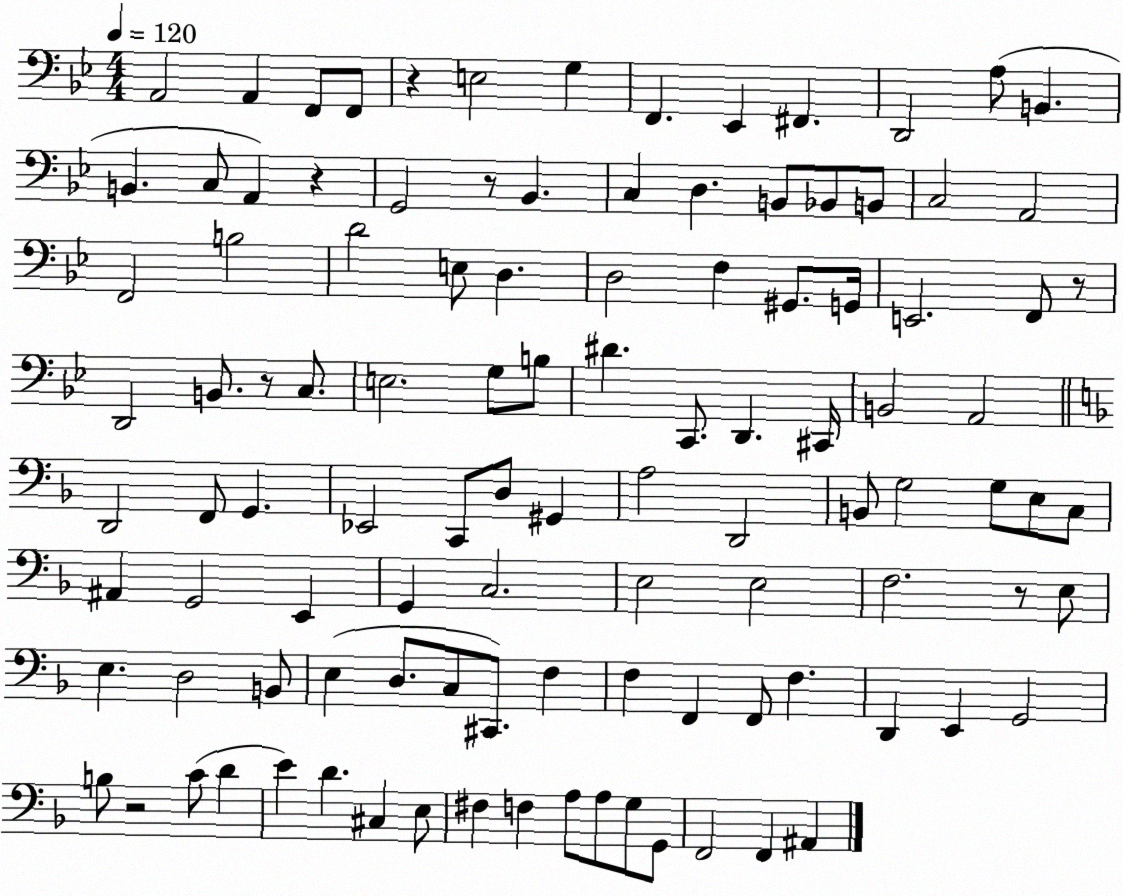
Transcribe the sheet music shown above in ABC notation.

X:1
T:
M:4/4
L:1/8
Q:1/4=120
K:Bb clef=bass
A,,4 A,,2 F,, F,, | z2 =E,4 G,2 | F,,3 E,,2 ^F,,3 | D,,4 (A, =B,,3 |
=B,,3 C, A,,2) z2 | G,,4 z B,,3 | C,2 D,3 =B,, _B,, =B,, | C,4 A,,4 |
F,,4 =B,4 | D4 =E, D,3 | D,4 F,2 ^G,,3/2 =G,,/2 | =E,,6 F,, z |
D,,4 =B,,3/2 z C,3/2 | =E,6 G, =B, | ^D3 C,,3/2 =D,,3 ^C,,/2 | =B,,4 A,,4 ||
K:Dm clef=bass
D,,4 F,, G,,3 | _E,,4 C,, D, ^G,,2 | A,4 D,,4 | =B,, G,4 G, E, C, |
^A,,2 G,,4 E,,2 | G,,2 C,6 | E,4 E,4 | F,6 z E, |
E,3 D,4 =B,, | (E,2 D,3/2 C, ^C,,3/2) F,2 | F,2 F,,2 F,, F,3 | D,,2 E,,2 G,,4 |
=B, z4 (C D2 | E2) D3 ^C,2 E, | ^F,2 =F,2 A, A, G, G,, | F,,4 F,,2 ^A,,2 |]